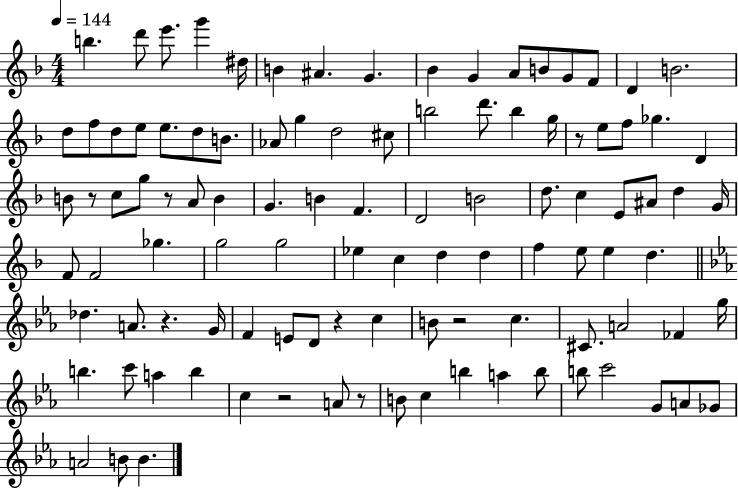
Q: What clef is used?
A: treble